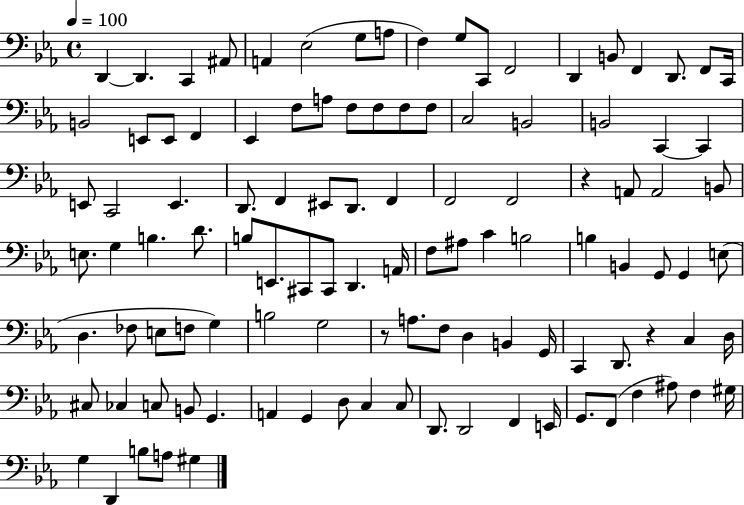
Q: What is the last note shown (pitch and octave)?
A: G#3